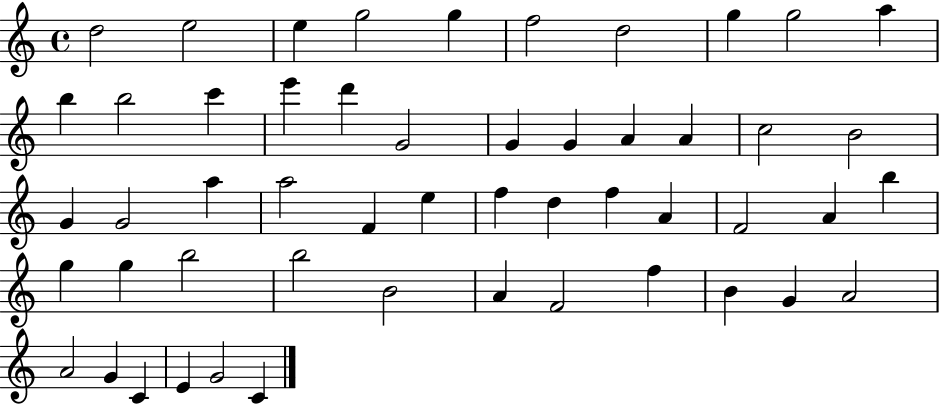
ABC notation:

X:1
T:
M:C
L:1/8
K:C
d4 e4 | e2 g4 g2 | f4 d4 | g2 g4 a2 |
b2 b4 c'2 | e'2 d'2 G4 | G2 G2 A2 A2 | c4 B4 |
G2 G4 a2 | a4 F2 e2 | f2 d2 f2 A2 | F4 A2 b2 |
g2 g2 b4 | b4 B4 | A2 F4 f2 | B2 G2 A4 |
A4 G2 C2 | E2 G4 C2 |]